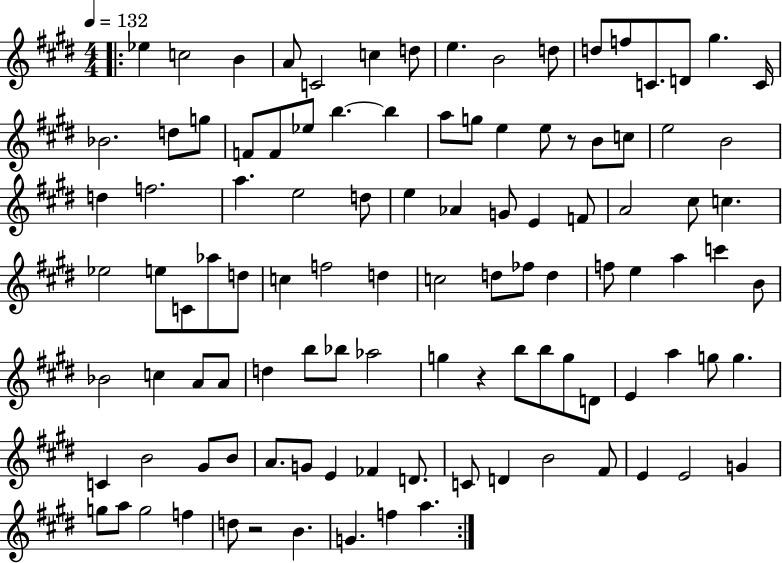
Eb5/q C5/h B4/q A4/e C4/h C5/q D5/e E5/q. B4/h D5/e D5/e F5/e C4/e. D4/e G#5/q. C4/s Bb4/h. D5/e G5/e F4/e F4/e Eb5/e B5/q. B5/q A5/e G5/e E5/q E5/e R/e B4/e C5/e E5/h B4/h D5/q F5/h. A5/q. E5/h D5/e E5/q Ab4/q G4/e E4/q F4/e A4/h C#5/e C5/q. Eb5/h E5/e C4/e Ab5/e D5/e C5/q F5/h D5/q C5/h D5/e Fb5/e D5/q F5/e E5/q A5/q C6/q B4/e Bb4/h C5/q A4/e A4/e D5/q B5/e Bb5/e Ab5/h G5/q R/q B5/e B5/e G5/e D4/e E4/q A5/q G5/e G5/q. C4/q B4/h G#4/e B4/e A4/e. G4/e E4/q Fb4/q D4/e. C4/e D4/q B4/h F#4/e E4/q E4/h G4/q G5/e A5/e G5/h F5/q D5/e R/h B4/q. G4/q. F5/q A5/q.